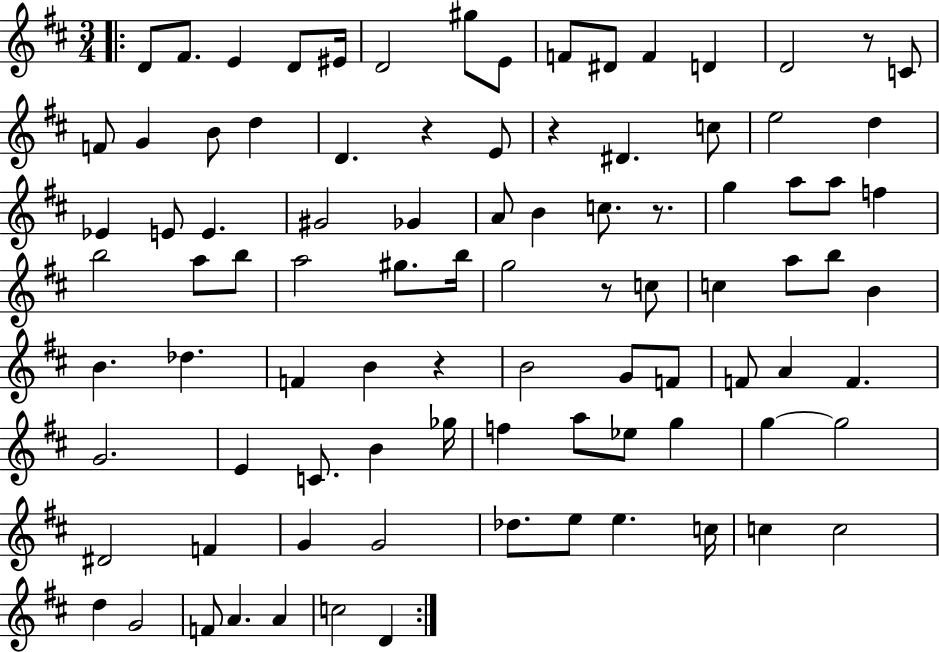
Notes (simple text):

D4/e F#4/e. E4/q D4/e E#4/s D4/h G#5/e E4/e F4/e D#4/e F4/q D4/q D4/h R/e C4/e F4/e G4/q B4/e D5/q D4/q. R/q E4/e R/q D#4/q. C5/e E5/h D5/q Eb4/q E4/e E4/q. G#4/h Gb4/q A4/e B4/q C5/e. R/e. G5/q A5/e A5/e F5/q B5/h A5/e B5/e A5/h G#5/e. B5/s G5/h R/e C5/e C5/q A5/e B5/e B4/q B4/q. Db5/q. F4/q B4/q R/q B4/h G4/e F4/e F4/e A4/q F4/q. G4/h. E4/q C4/e. B4/q Gb5/s F5/q A5/e Eb5/e G5/q G5/q G5/h D#4/h F4/q G4/q G4/h Db5/e. E5/e E5/q. C5/s C5/q C5/h D5/q G4/h F4/e A4/q. A4/q C5/h D4/q